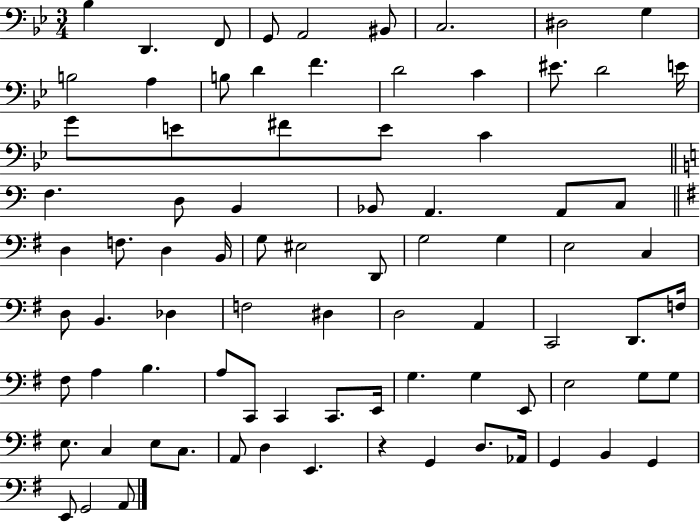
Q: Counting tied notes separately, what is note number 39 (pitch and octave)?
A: G3